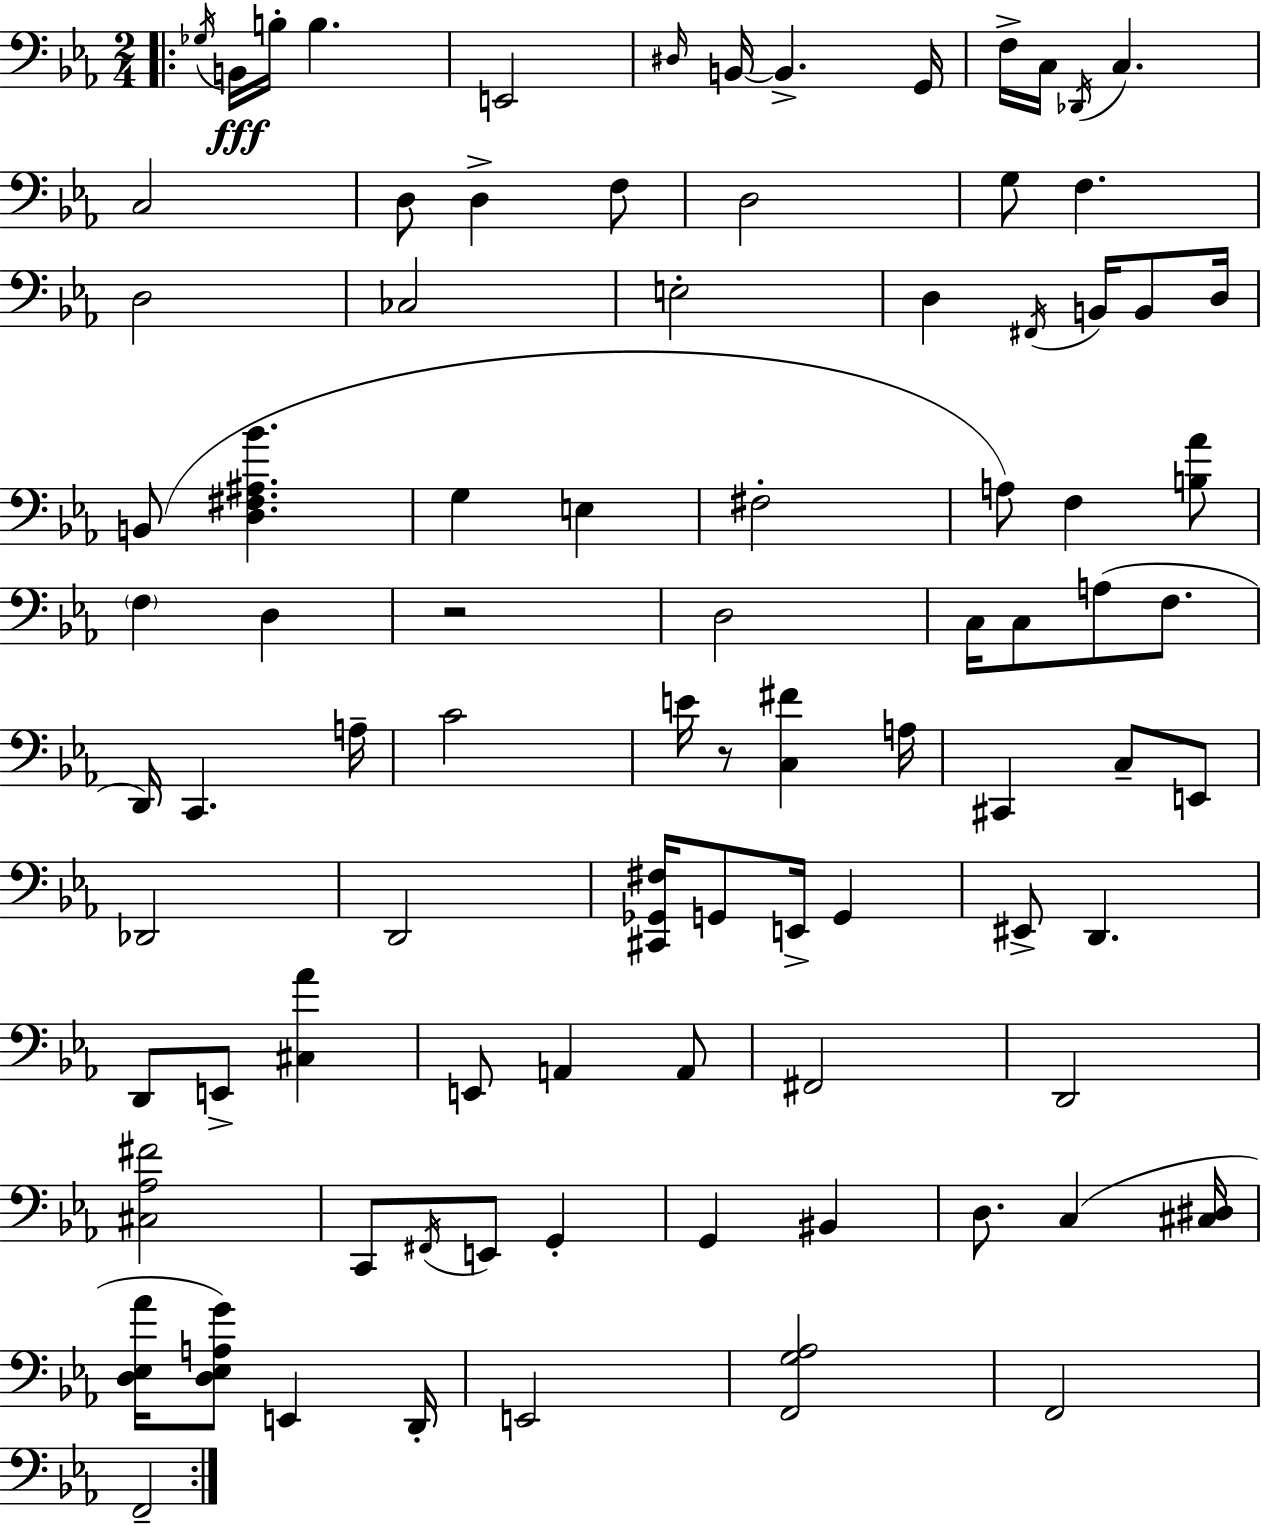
X:1
T:
M:2/4
L:1/8
K:Cm clef=bass
|: {/_G,/2} !fff!=B,,/2 .=B,/2 =B,3 | =E,,4 | {^D,/2} =B,,/2- !accent!=B,,3 G,,/2 | !accent!F,/2 C,/2 {/_D,,/2} C,3 |
C,4 | D, !accent!D,2 F, | D,4 | G, F,3 |
D,4 | _C,4 | .=E,4 | D,2 {/^F,,/2} =B,,/2 =B,, D,/2 |
(=B,, [D,^F,^A,_B]3 | G,2 =E,2 | .^F,4 | =A,) F,2 [=B,_A] |
F,2 D,2 | z4 | D,4 | C,/2 C, (=A, F,3/2 |
D,,/2) C,,3 !tenuto!=A,/2 | C4 | =E/2 z [C,^F]2 =A,/2 | ^C,,2 !tenuto!=C, =E,, |
_D,,4 | D,,4 | [^C,,_G,,^F,]/2 =G,, !accent!=E,,/2 =G,,2 | !accent!^E,, D,,3 |
D,, !accent!=E,, [^C,A]2 | =E,, =A,,2 =A,, | ^F,,4 | D,,4 |
[^C,A,^F]4 | C,, {/^F,,/2} =E,, .G,,2 | G,,2 ^B,,2 | D,3/2 (C,2 [^C,^D,]/2 |
[D,E,A]/2 [D,E,=A,G]) =E,,2 .D,,/2 | =E,,4 | [F,,G,A,]4 | F,,4 |
!tenuto!F,,4 :|